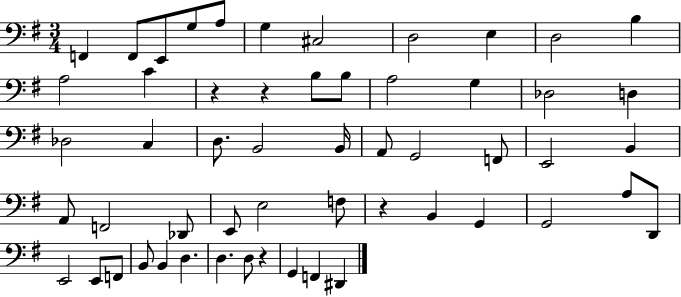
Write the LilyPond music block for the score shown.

{
  \clef bass
  \numericTimeSignature
  \time 3/4
  \key g \major
  f,4 f,8 e,8 g8 a8 | g4 cis2 | d2 e4 | d2 b4 | \break a2 c'4 | r4 r4 b8 b8 | a2 g4 | des2 d4 | \break des2 c4 | d8. b,2 b,16 | a,8 g,2 f,8 | e,2 b,4 | \break a,8 f,2 des,8 | e,8 e2 f8 | r4 b,4 g,4 | g,2 a8 d,8 | \break e,2 e,8 f,8 | b,8 b,4 d4. | d4. d8 r4 | g,4 f,4 dis,4 | \break \bar "|."
}